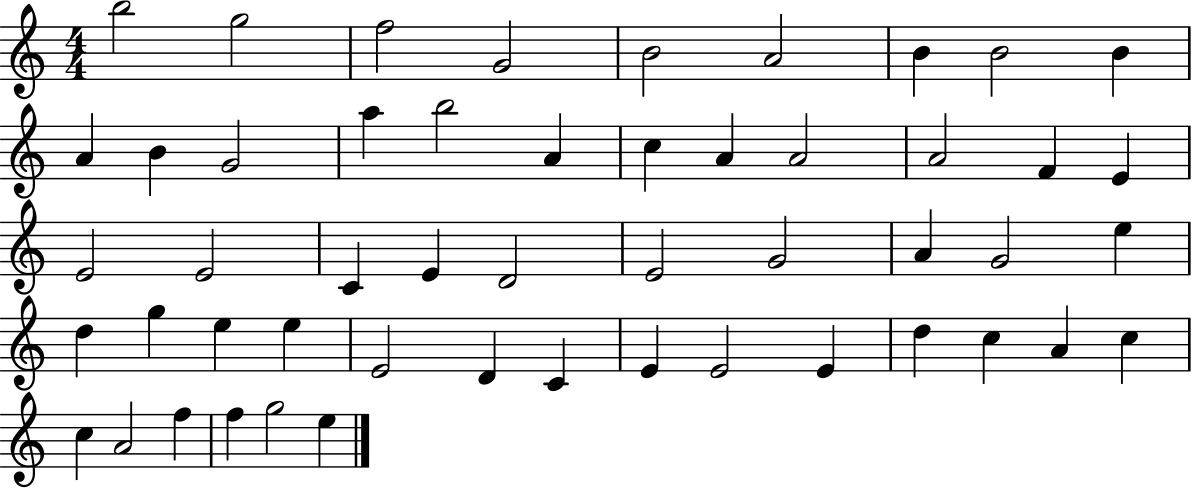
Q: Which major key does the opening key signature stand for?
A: C major